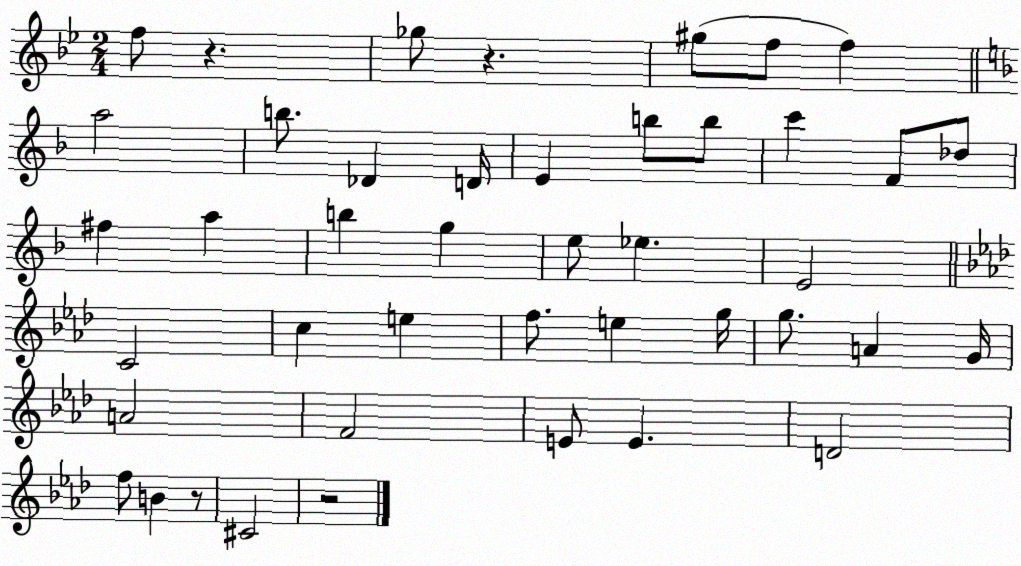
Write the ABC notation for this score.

X:1
T:
M:2/4
L:1/8
K:Bb
f z3 | _g z3 | (^g f f2) ||
K:F
a4 | =b3/2 _D2 =D/2 | E2 =b =b | c'2 F _d |
^f2 a2 | =b2 g2 | e _e3 | E4 ||
K:Ab
C4 | c2 =e2 | f3/2 =e2 g/2 | g3/2 =A2 G/2 |
=A4 | F4 | =E =E3 | =D4 |
f =B2 z | ^C4 | z4 |]